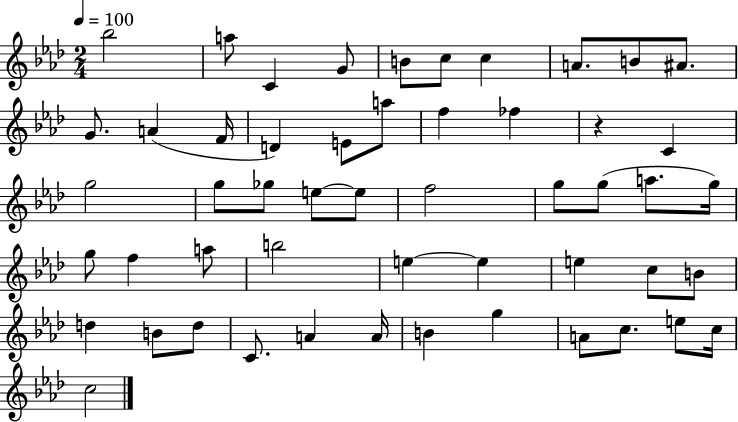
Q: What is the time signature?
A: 2/4